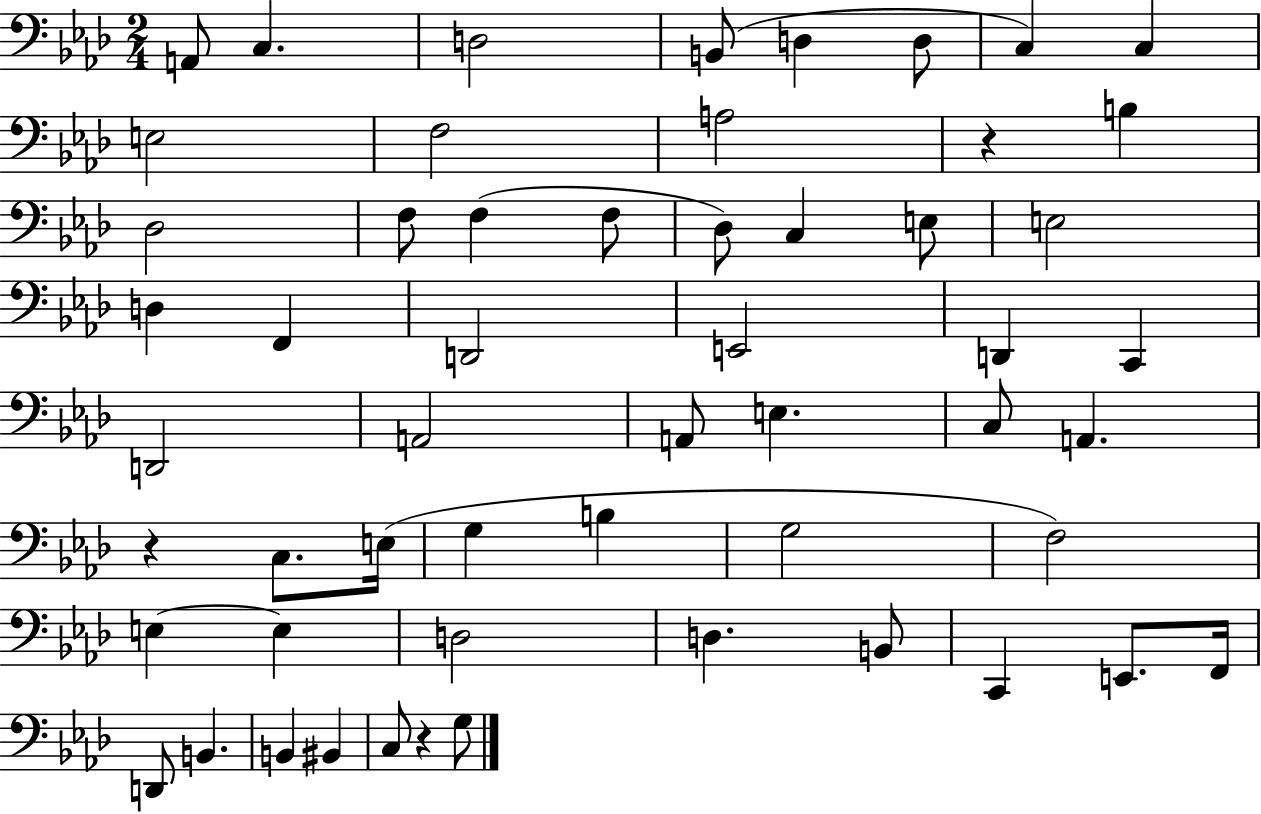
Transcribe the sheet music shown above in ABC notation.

X:1
T:
M:2/4
L:1/8
K:Ab clef=bass
=A,, C,3 | =D,4 | (=B,, =D,2 =D, | C,2) C,2 |
=E,4 | F,4 | =A,4 | z2 =B,2 |
D,4 | F, (F,2 F, | D,) C,2 =E, | =E,4 |
=D,2 F,,2 | =D,,4 | =E,,4 | =D,,2 C,,2 |
=D,,4 | =A,,4 | =A,, =E,3 | C, =A,,3 |
z2 C,3/2 (=E,/2 | G,2 =B,2 | G,4 | F,4) |
=E,2- =E,2 | =D,4 | =D,3 =B,, | C,,2 =E,,3/2 F,,/2 |
=D,, =B,,3 | =B,,2 ^B,,2 | C, z2 G, |]